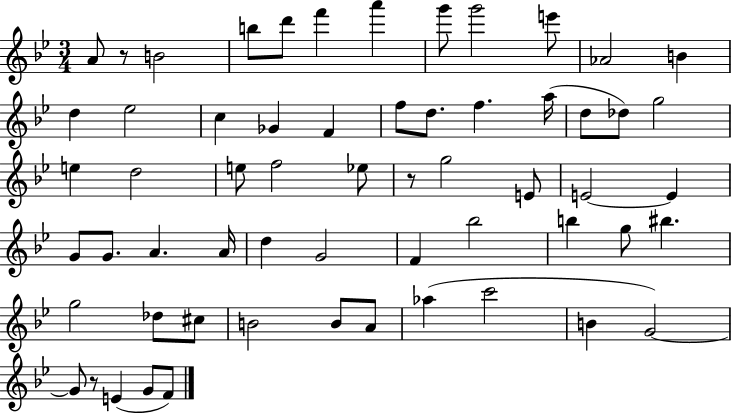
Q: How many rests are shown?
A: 3